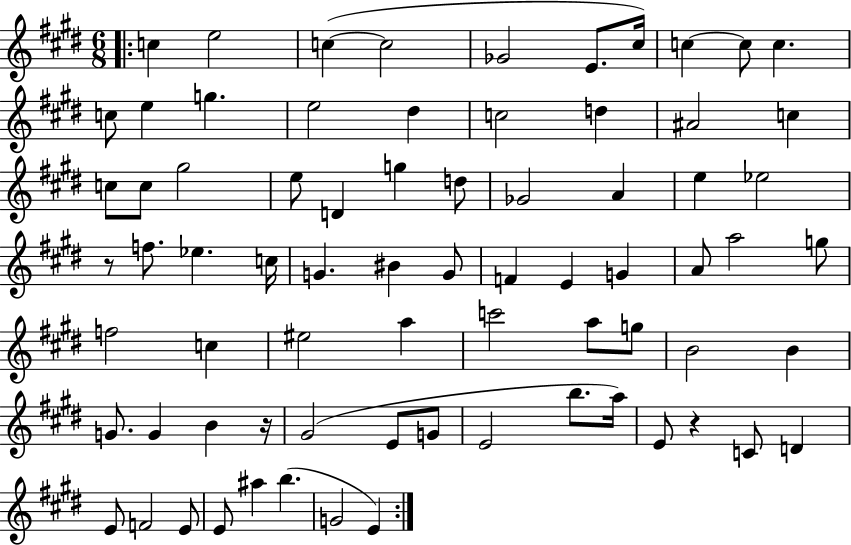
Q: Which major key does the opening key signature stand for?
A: E major